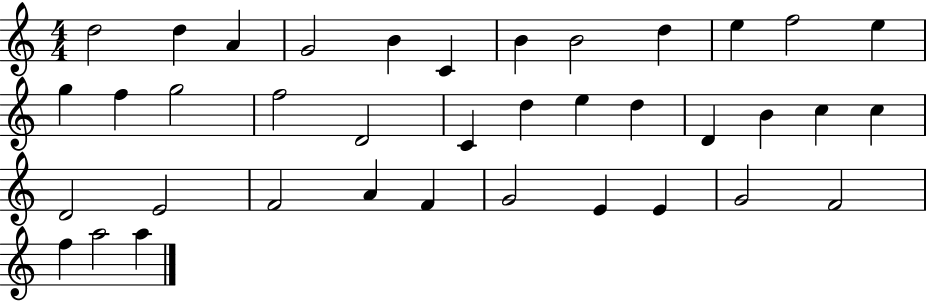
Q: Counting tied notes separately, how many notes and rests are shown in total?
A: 38